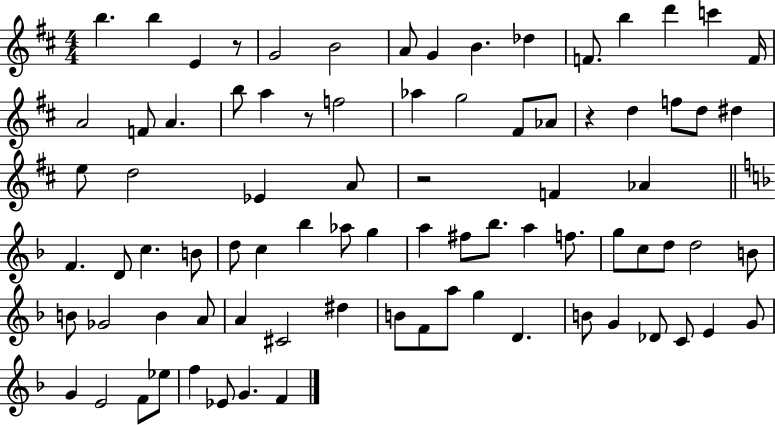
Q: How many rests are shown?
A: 4